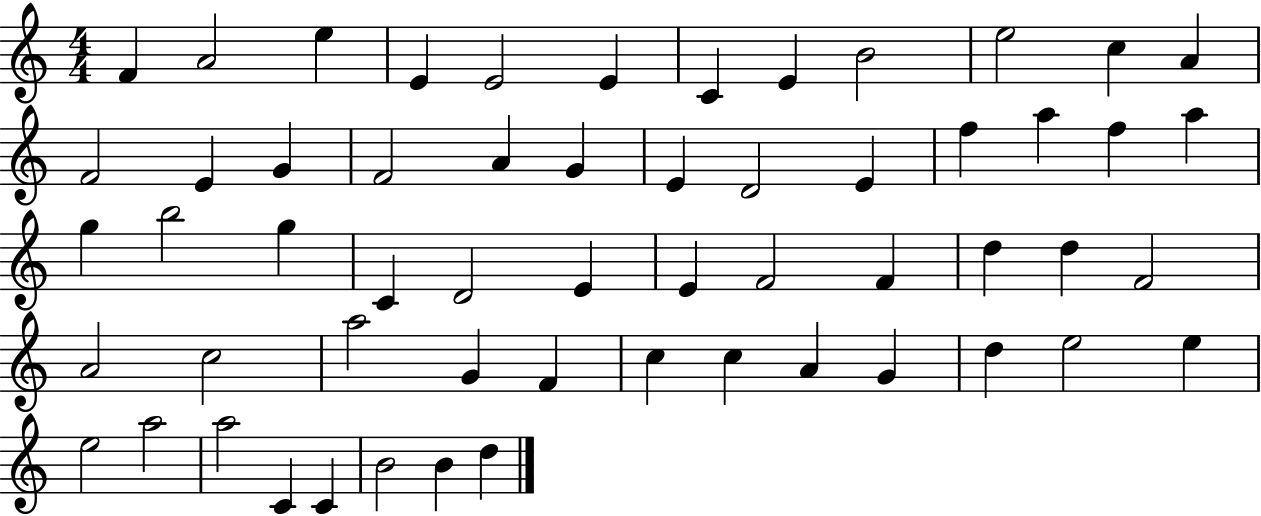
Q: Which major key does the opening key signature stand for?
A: C major